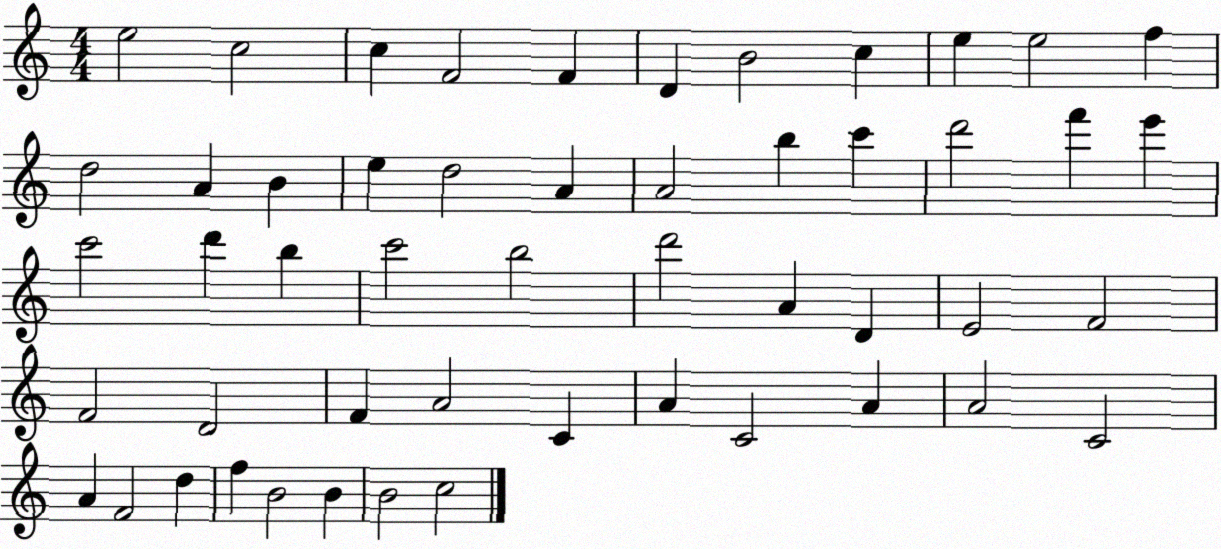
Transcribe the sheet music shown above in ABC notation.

X:1
T:
M:4/4
L:1/8
K:C
e4 c4 | c2 F4 F2 | D2 B4 c2 | e2 e4 f2 |
d4 A2 B2 | e2 d4 A2 | A4 b2 c'2 | d'4 f'2 e'2 |
c'4 d'2 b2 | c'4 b4 | d'4 A2 D2 | E4 F4 |
F4 D4 | F2 A4 C2 | A2 C4 A2 | A4 C4 |
A2 F4 d2 | f2 B4 B2 | B4 c4 |]